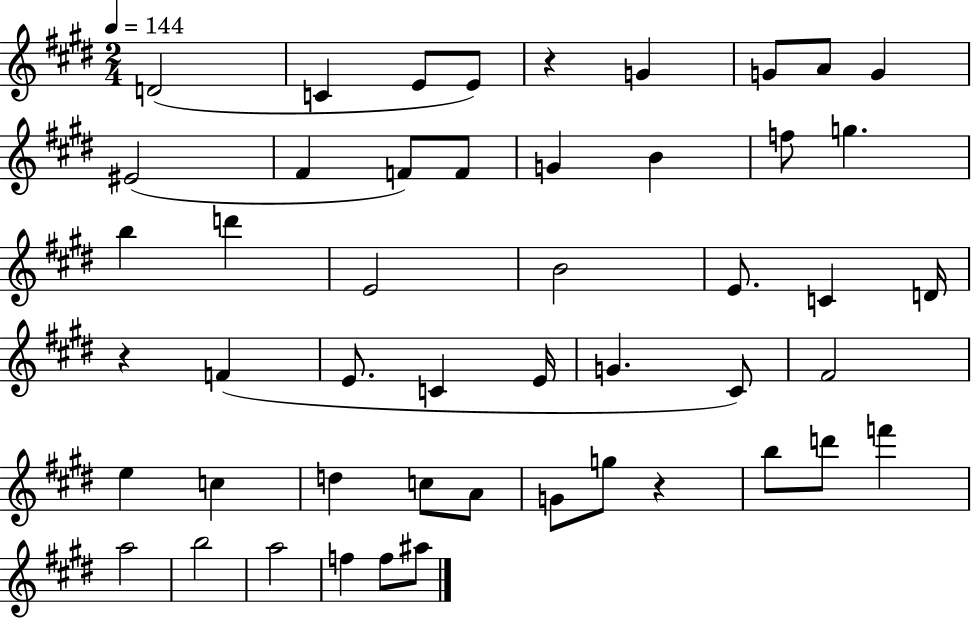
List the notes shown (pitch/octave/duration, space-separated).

D4/h C4/q E4/e E4/e R/q G4/q G4/e A4/e G4/q E#4/h F#4/q F4/e F4/e G4/q B4/q F5/e G5/q. B5/q D6/q E4/h B4/h E4/e. C4/q D4/s R/q F4/q E4/e. C4/q E4/s G4/q. C#4/e F#4/h E5/q C5/q D5/q C5/e A4/e G4/e G5/e R/q B5/e D6/e F6/q A5/h B5/h A5/h F5/q F5/e A#5/e